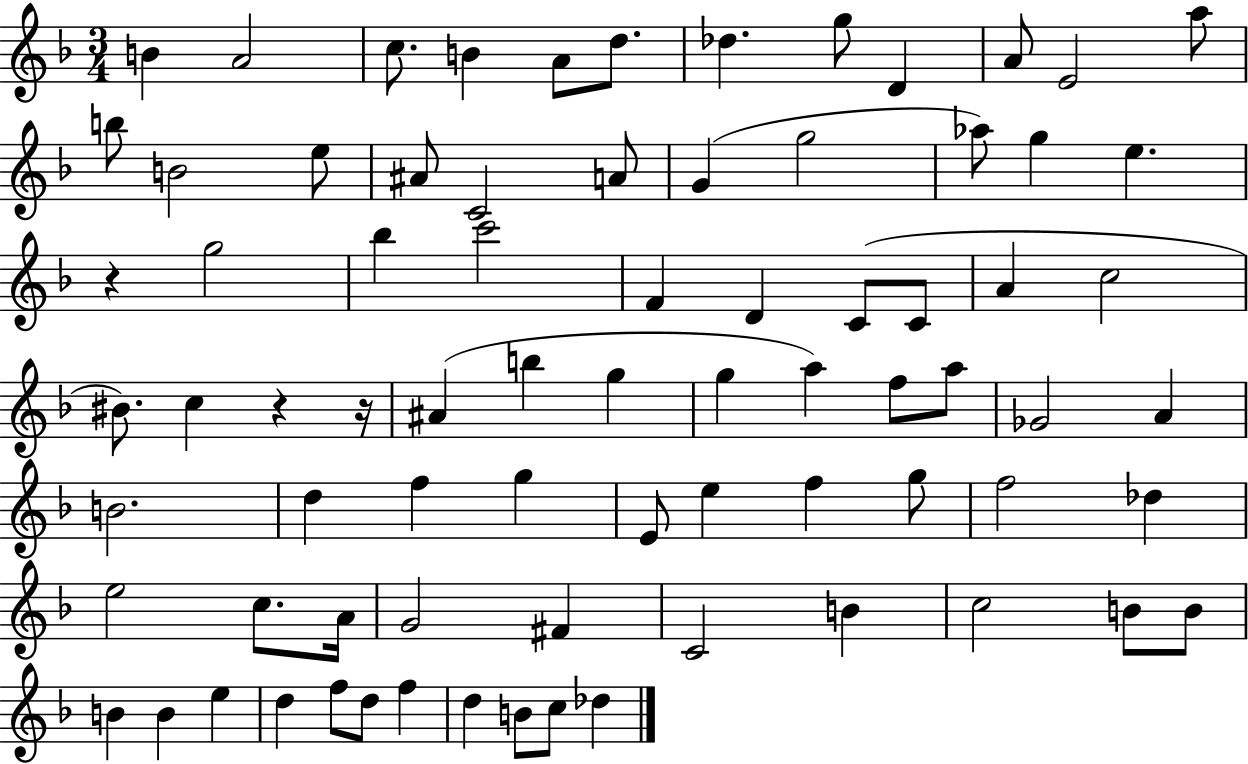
B4/q A4/h C5/e. B4/q A4/e D5/e. Db5/q. G5/e D4/q A4/e E4/h A5/e B5/e B4/h E5/e A#4/e C4/h A4/e G4/q G5/h Ab5/e G5/q E5/q. R/q G5/h Bb5/q C6/h F4/q D4/q C4/e C4/e A4/q C5/h B#4/e. C5/q R/q R/s A#4/q B5/q G5/q G5/q A5/q F5/e A5/e Gb4/h A4/q B4/h. D5/q F5/q G5/q E4/e E5/q F5/q G5/e F5/h Db5/q E5/h C5/e. A4/s G4/h F#4/q C4/h B4/q C5/h B4/e B4/e B4/q B4/q E5/q D5/q F5/e D5/e F5/q D5/q B4/e C5/e Db5/q